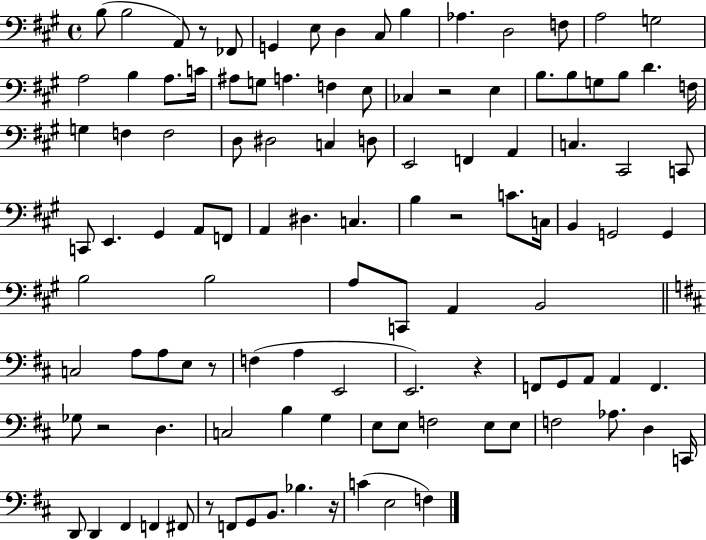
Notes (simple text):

B3/e B3/h A2/e R/e Fb2/e G2/q E3/e D3/q C#3/e B3/q Ab3/q. D3/h F3/e A3/h G3/h A3/h B3/q A3/e. C4/s A#3/e G3/e A3/q. F3/q E3/e Cb3/q R/h E3/q B3/e. B3/e G3/e B3/e D4/q. F3/s G3/q F3/q F3/h D3/e D#3/h C3/q D3/e E2/h F2/q A2/q C3/q. C#2/h C2/e C2/e E2/q. G#2/q A2/e F2/e A2/q D#3/q. C3/q. B3/q R/h C4/e. C3/s B2/q G2/h G2/q B3/h B3/h A3/e C2/e A2/q B2/h C3/h A3/e A3/e E3/e R/e F3/q A3/q E2/h E2/h. R/q F2/e G2/e A2/e A2/q F2/q. Gb3/e R/h D3/q. C3/h B3/q G3/q E3/e E3/e F3/h E3/e E3/e F3/h Ab3/e. D3/q C2/s D2/e D2/q F#2/q F2/q F#2/e R/e F2/e G2/e B2/e. Bb3/q. R/s C4/q E3/h F3/q